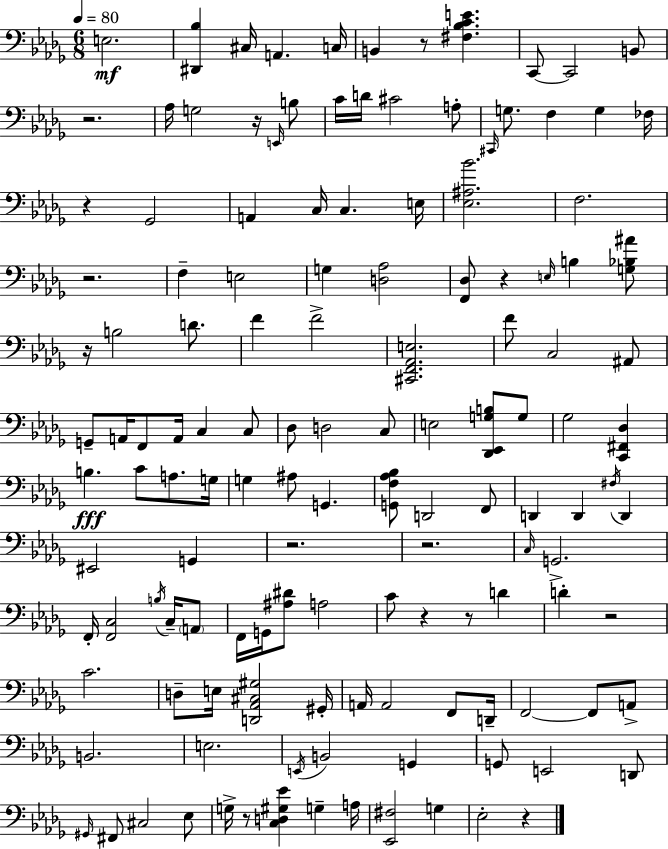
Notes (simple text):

E3/h. [D#2,Bb3]/q C#3/s A2/q. C3/s B2/q R/e [F#3,Bb3,C4,E4]/q. C2/e C2/h B2/e R/h. Ab3/s G3/h R/s {E2/s} B3/e C4/s D4/s C#4/h A3/e {C#2/s} G3/e. F3/q G3/q Fb3/s R/q Gb2/h A2/q C3/s C3/q. E3/s [Eb3,A#3,Bb4]/h. F3/h. R/h. F3/q E3/h G3/q [D3,Ab3]/h [F2,Db3]/e R/q {E3/s} B3/q [G3,Bb3,A#4]/e R/s B3/h D4/e. F4/q F4/h [C#2,F2,Ab2,E3]/h. F4/e C3/h A#2/e G2/e A2/s F2/e A2/s C3/q C3/e Db3/e D3/h C3/e E3/h [Db2,Eb2,G3,B3]/e G3/e Gb3/h [C2,F#2,Db3]/q B3/q. C4/e A3/e. G3/s G3/q A#3/e G2/q. [G2,F3,Ab3,Bb3]/e D2/h F2/e D2/q D2/q {F#3/s} D2/q E#2/h G2/q R/h. R/h. {C3/s} G2/h. F2/s [F2,C3]/h {B3/s} C3/s A2/e F2/s G2/s [A#3,D#4]/e A3/h C4/e R/q R/e D4/q D4/q R/h C4/h. D3/e E3/s [D2,Ab2,C#3,G#3]/h G#2/s A2/s A2/h F2/e D2/s F2/h F2/e A2/e B2/h. E3/h. {E2/s} B2/h G2/q G2/e E2/h D2/e {G#2/s} F#2/e C#3/h Eb3/e G3/s R/e [C3,D3,G#3,Eb4]/q G3/q A3/s [Eb2,F#3]/h G3/q Eb3/h R/q